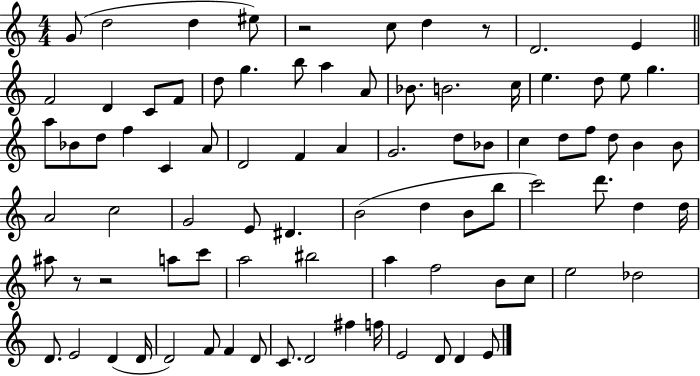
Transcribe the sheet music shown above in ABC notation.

X:1
T:
M:4/4
L:1/8
K:C
(G d4 d2 ^e) | z4 c d2 z | D6 E2 ||
K:Am
F4 D2 C F | d g3 b a2 A | _B3/2 =B6 c/2 | e3 d e g3 |
a _B d f2 C2 A | D4 F2 A2 | G6 d _B | c2 d f d B2 B |
A4 c4 | G4 E ^D3 | (B4 d2 B b | c'4) d'3/2 d2 d/2 |
^a z z4 =a c' | a4 ^b4 | a2 f4 B c | e4 _d4 |
D3/2 E4 (D2 D/2 | D4) F F2 D | C3/2 D4 ^f2 =f/2 | E4 D D2 E |]